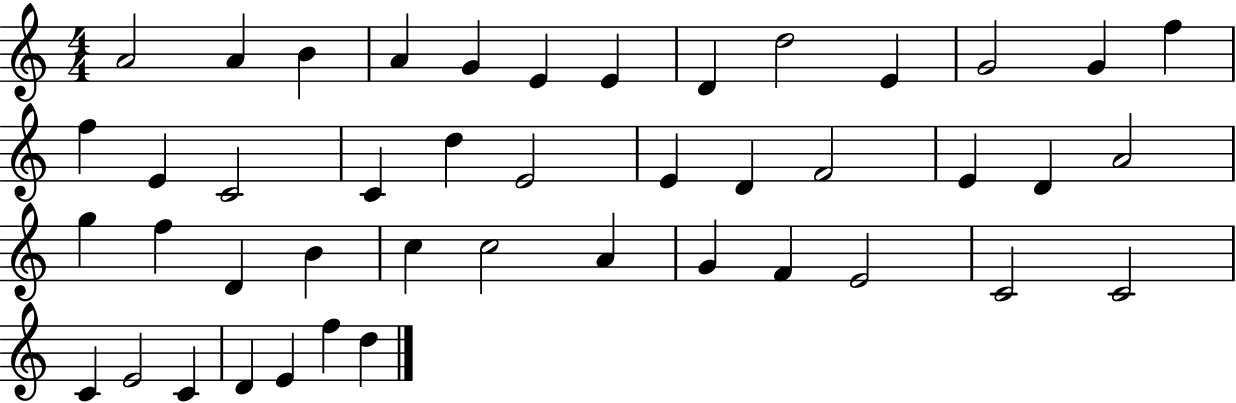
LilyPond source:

{
  \clef treble
  \numericTimeSignature
  \time 4/4
  \key c \major
  a'2 a'4 b'4 | a'4 g'4 e'4 e'4 | d'4 d''2 e'4 | g'2 g'4 f''4 | \break f''4 e'4 c'2 | c'4 d''4 e'2 | e'4 d'4 f'2 | e'4 d'4 a'2 | \break g''4 f''4 d'4 b'4 | c''4 c''2 a'4 | g'4 f'4 e'2 | c'2 c'2 | \break c'4 e'2 c'4 | d'4 e'4 f''4 d''4 | \bar "|."
}